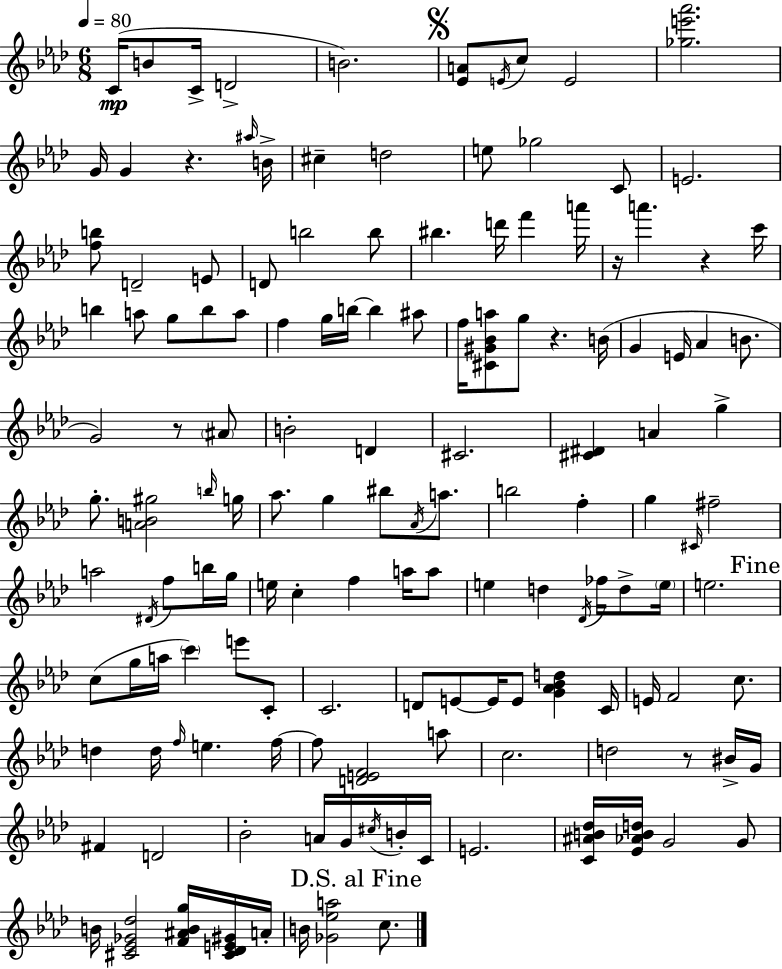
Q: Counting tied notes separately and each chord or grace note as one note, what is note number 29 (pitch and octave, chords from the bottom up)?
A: F6